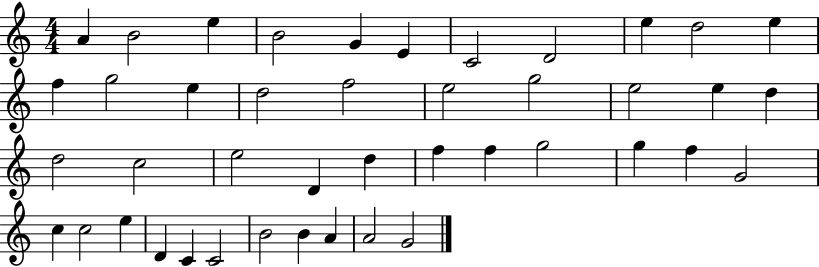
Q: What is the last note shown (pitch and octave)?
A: G4